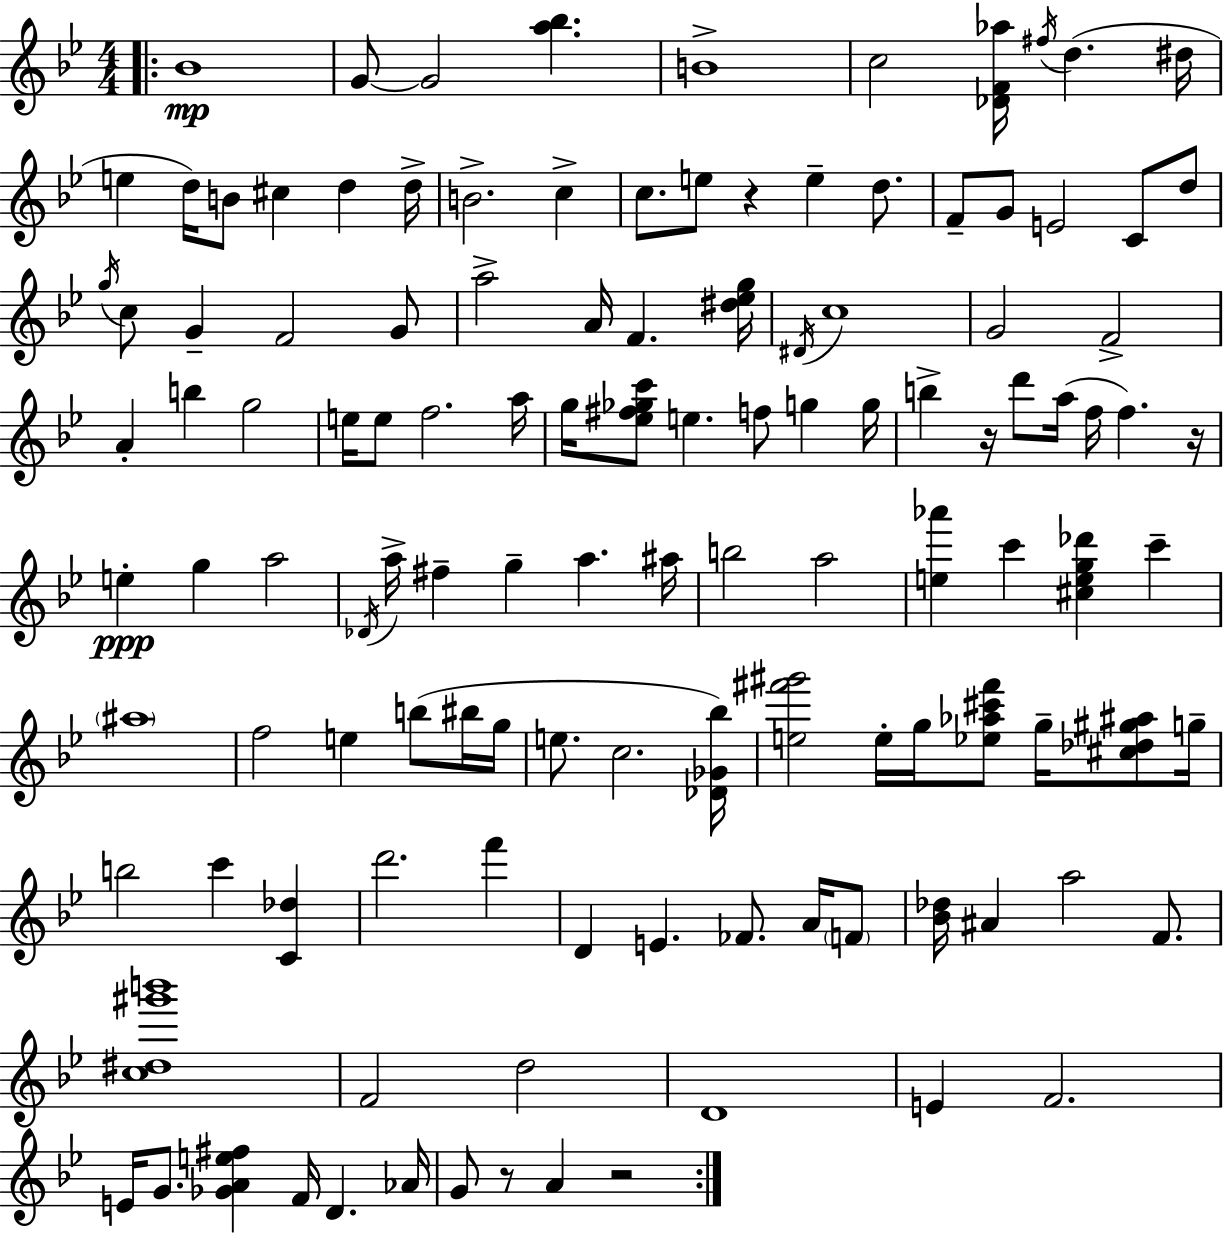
X:1
T:
M:4/4
L:1/8
K:Gm
|: !mp!B8 | G- G4 [ab]3 | !accent!=B8 | c4 [_DF_a]/2 {/^f/2} (=d3 ^d/2 |
=e2 d/2) =B ^c2 d2 !accent!d/2 | !accent!=B6 !accent!c2 | c3/2 =e z2 !tenuto!=e2 d3/2 | !tenuto!F G =E4 C d |
{/g/2} c !tenuto!G2 F4 G | !accent!a4 A/2 F3 [^deg]/2 | {/^D/2} c8 | G4 !accent!F4 |
.A2 =b2 g4 | =e/2 =e f6 a/2 | g/2 [e^f_gc'] =e3 =f =g2 =g/2 | !accent!=b2 z/2 d' (a/2 f/2 f3) z/2 |
!ppp!.=e2 g2 a4 | {/_D/2} !accent!a/2 !tenuto!^f2 !tenuto!g2 a3 ^a/2 | =b4 a4 | [=e_a']2 c'2 [^c=eg_d']2 !tenuto!=c'2 |
^a8 | f4 =e2 (=b ^b/2 g/2 | =e3/2 c6 [_D_Gb]/2) | [=e^f'^g']4 .=e/2 =g/2 [_e_a^c'^f'] !tenuto!=g/2 [^c_d^g^a] !tenuto!=g/2 |
=b4 c'2 [C_d]2 | d'6 f'2 | D2 =E3 _F3/2 A/2 =F | [B_d]/2 ^A2 =a4 F3/2 |
[c^d^g'=b']8 | F4 d4 | D8 | =E2 F6 |
=E/2 G3/2 [_GA=e^f]2 =F/2 D3 _A/2 | G z A2 z4 :|